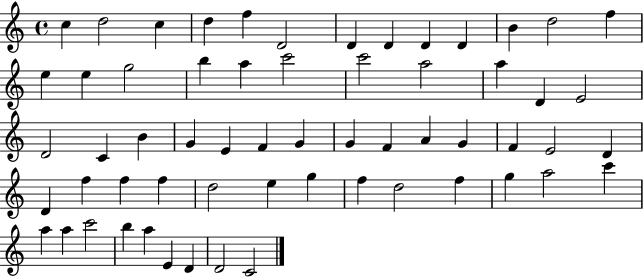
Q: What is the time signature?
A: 4/4